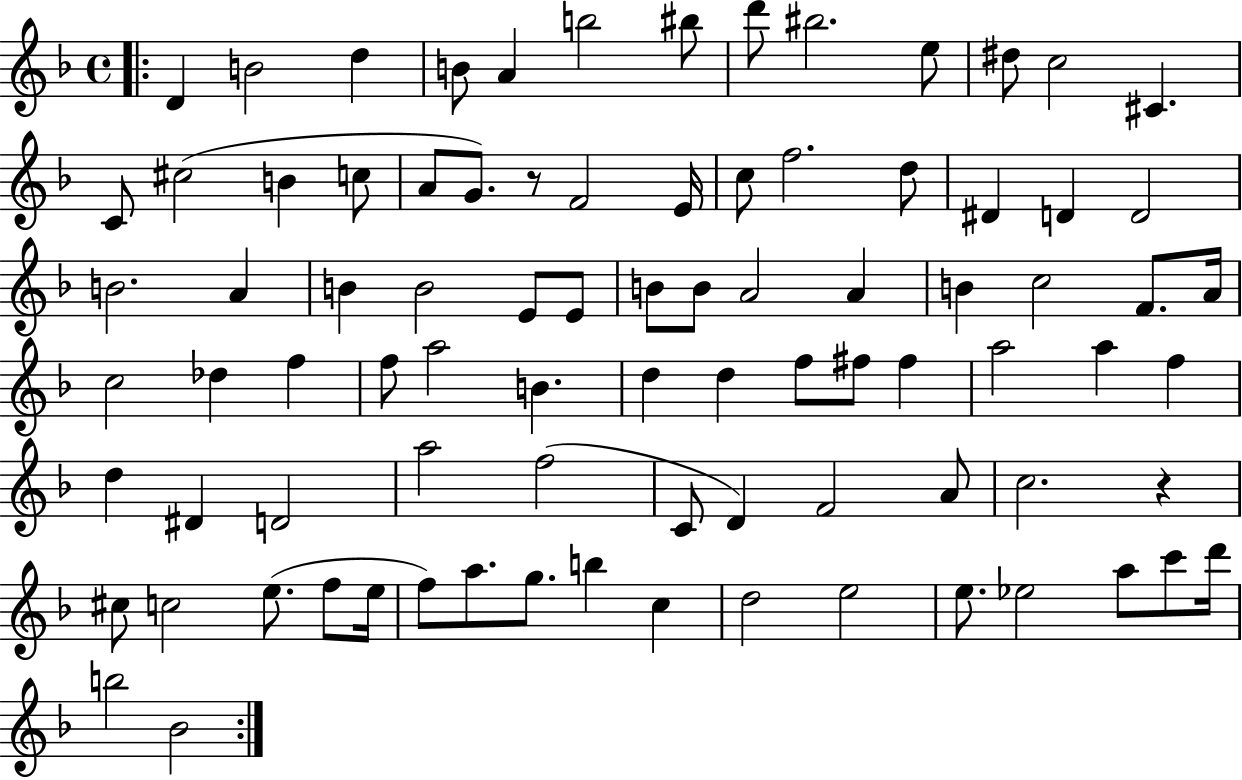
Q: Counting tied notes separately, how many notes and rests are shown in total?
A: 86